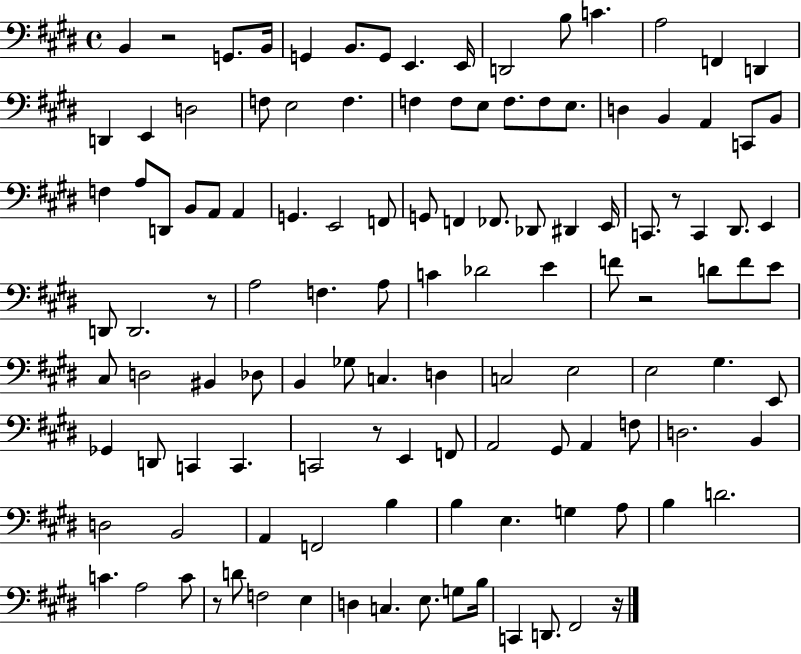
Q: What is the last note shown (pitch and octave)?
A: F#2